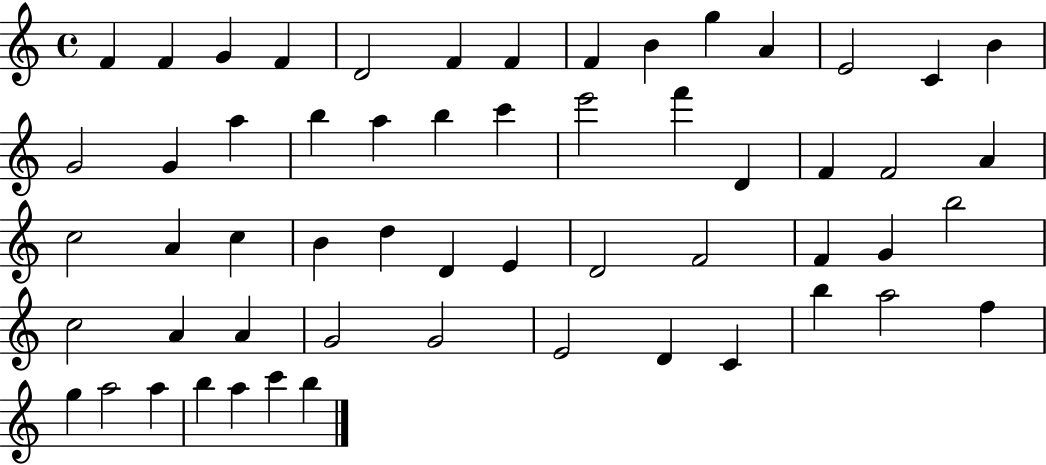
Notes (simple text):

F4/q F4/q G4/q F4/q D4/h F4/q F4/q F4/q B4/q G5/q A4/q E4/h C4/q B4/q G4/h G4/q A5/q B5/q A5/q B5/q C6/q E6/h F6/q D4/q F4/q F4/h A4/q C5/h A4/q C5/q B4/q D5/q D4/q E4/q D4/h F4/h F4/q G4/q B5/h C5/h A4/q A4/q G4/h G4/h E4/h D4/q C4/q B5/q A5/h F5/q G5/q A5/h A5/q B5/q A5/q C6/q B5/q